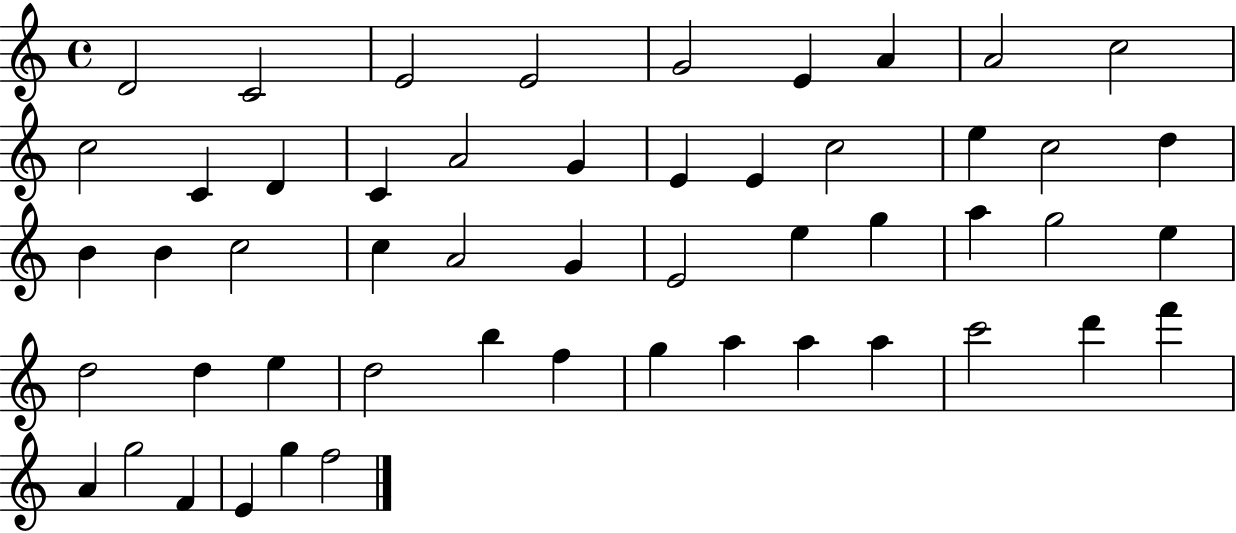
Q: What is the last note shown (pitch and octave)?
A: F5